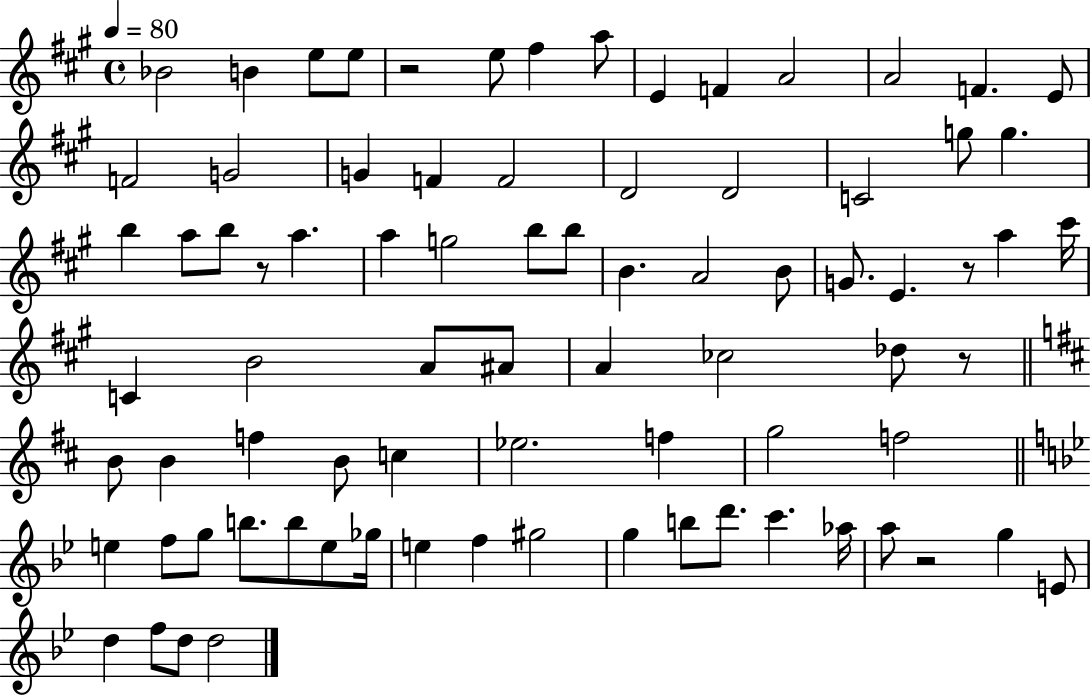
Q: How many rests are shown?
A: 5